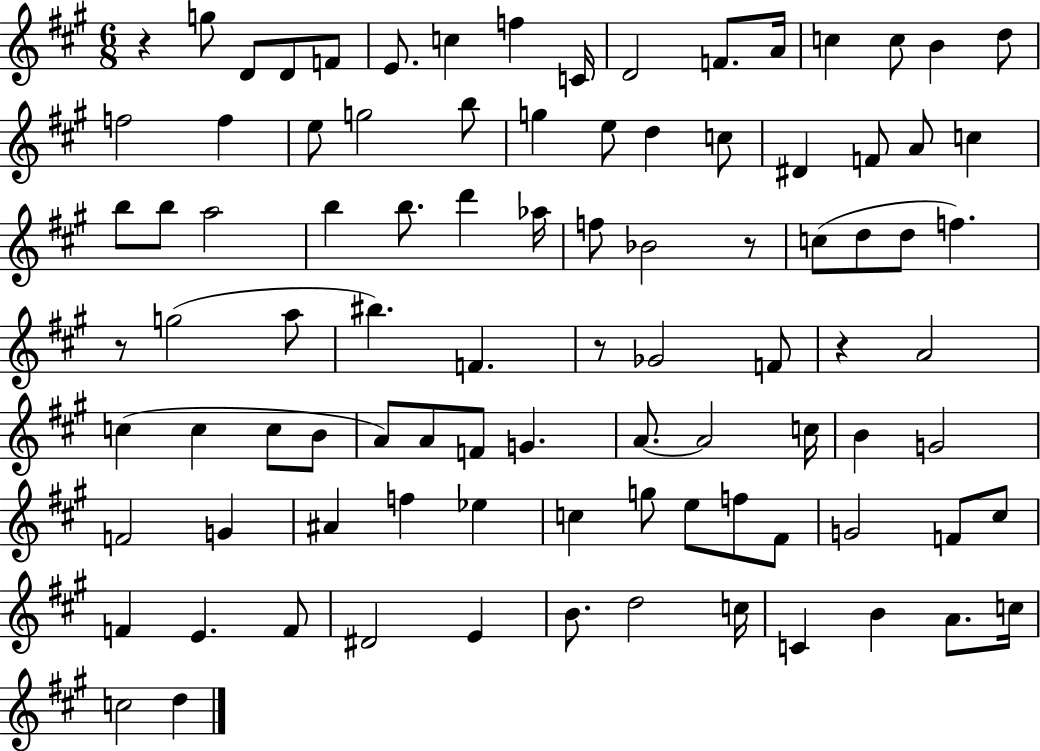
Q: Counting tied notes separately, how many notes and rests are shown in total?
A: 93